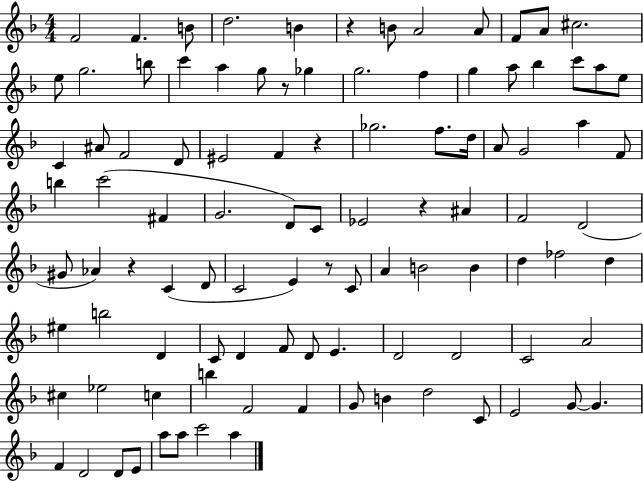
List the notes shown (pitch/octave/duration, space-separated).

F4/h F4/q. B4/e D5/h. B4/q R/q B4/e A4/h A4/e F4/e A4/e C#5/h. E5/e G5/h. B5/e C6/q A5/q G5/e R/e Gb5/q G5/h. F5/q G5/q A5/e Bb5/q C6/e A5/e E5/e C4/q A#4/e F4/h D4/e E#4/h F4/q R/q Gb5/h. F5/e. D5/s A4/e G4/h A5/q F4/e B5/q C6/h F#4/q G4/h. D4/e C4/e Eb4/h R/q A#4/q F4/h D4/h G#4/e Ab4/q R/q C4/q D4/e C4/h E4/q R/e C4/e A4/q B4/h B4/q D5/q Fb5/h D5/q E#5/q B5/h D4/q C4/e D4/q F4/e D4/e E4/q. D4/h D4/h C4/h A4/h C#5/q Eb5/h C5/q B5/q F4/h F4/q G4/e B4/q D5/h C4/e E4/h G4/e G4/q. F4/q D4/h D4/e E4/e A5/e A5/e C6/h A5/q